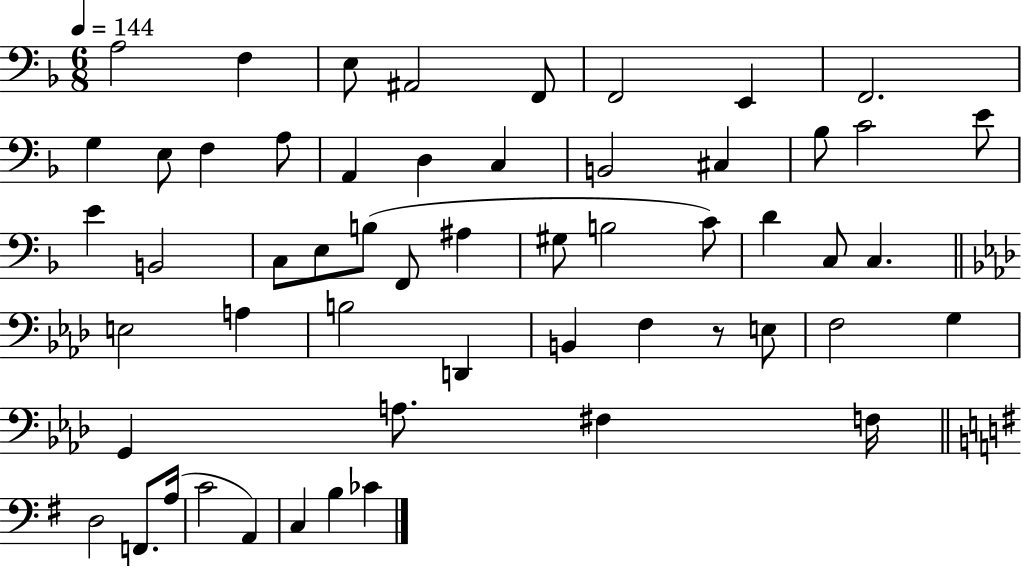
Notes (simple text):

A3/h F3/q E3/e A#2/h F2/e F2/h E2/q F2/h. G3/q E3/e F3/q A3/e A2/q D3/q C3/q B2/h C#3/q Bb3/e C4/h E4/e E4/q B2/h C3/e E3/e B3/e F2/e A#3/q G#3/e B3/h C4/e D4/q C3/e C3/q. E3/h A3/q B3/h D2/q B2/q F3/q R/e E3/e F3/h G3/q G2/q A3/e. F#3/q F3/s D3/h F2/e. A3/s C4/h A2/q C3/q B3/q Cb4/q